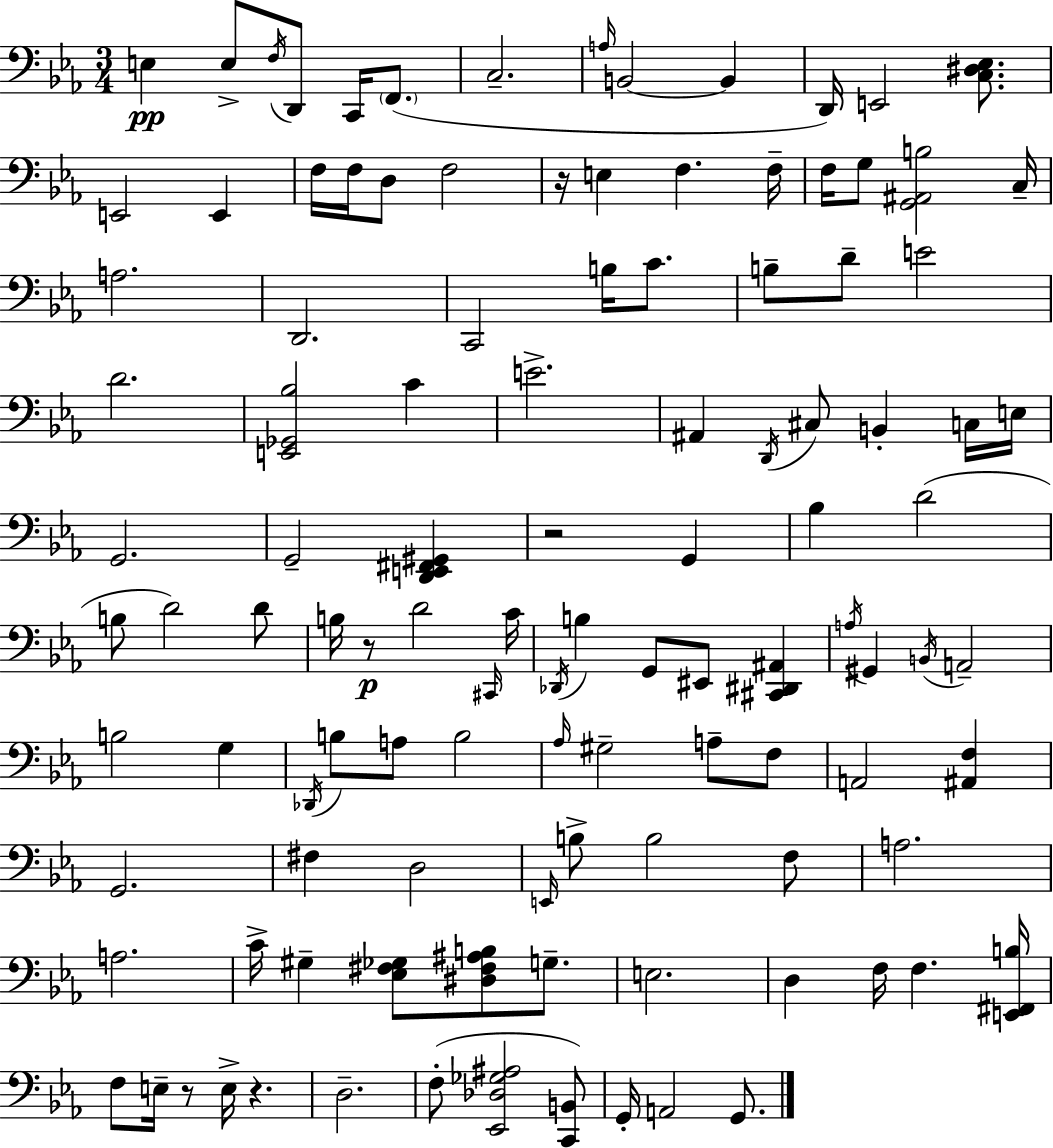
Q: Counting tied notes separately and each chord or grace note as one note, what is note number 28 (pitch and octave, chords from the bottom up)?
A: D2